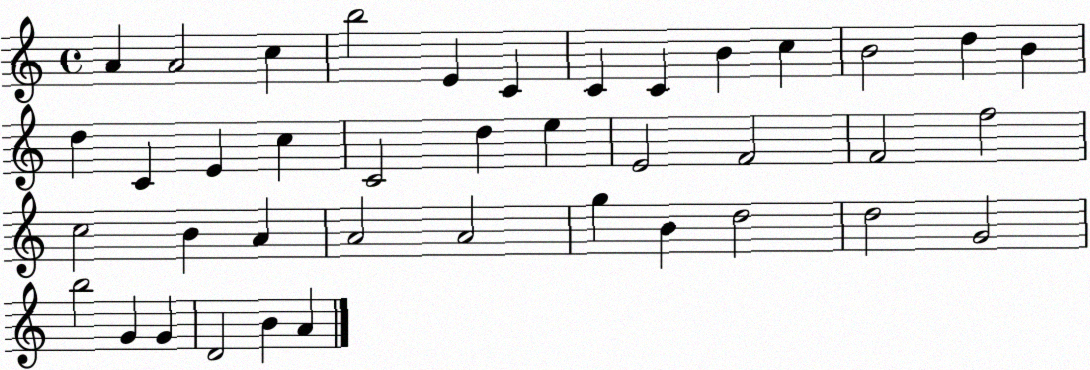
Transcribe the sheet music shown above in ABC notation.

X:1
T:
M:C
L:1/8
K:C
A2 A4 c2 | b4 E2 C2 | C2 C2 B2 c2 | B4 d2 B2 |
d2 C2 E2 c2 | C4 d2 e2 | E4 F4 | F4 f4 |
c4 B2 A2 | A4 A4 | g2 B2 d4 | d4 G4 |
b4 G2 G2 | D4 B2 A2 |]